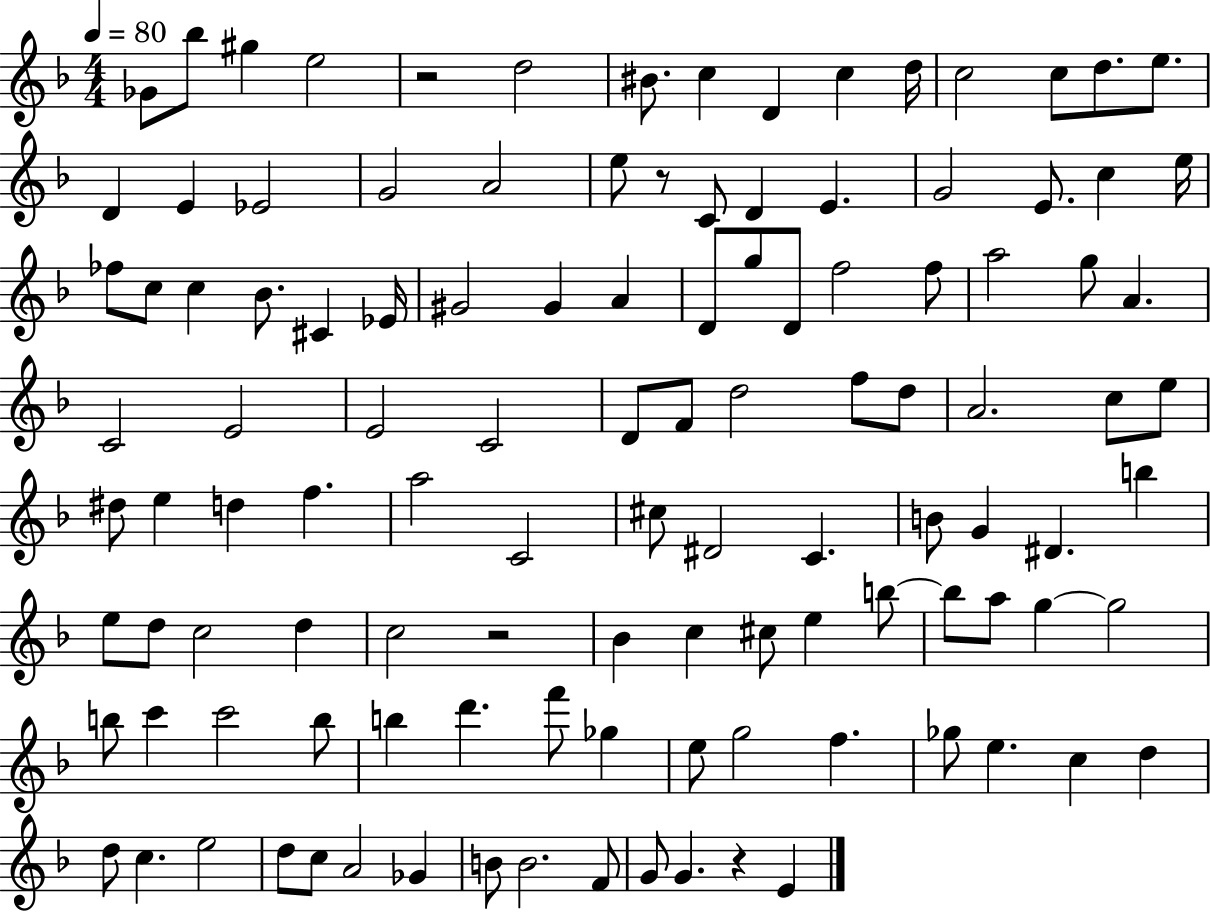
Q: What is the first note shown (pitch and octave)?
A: Gb4